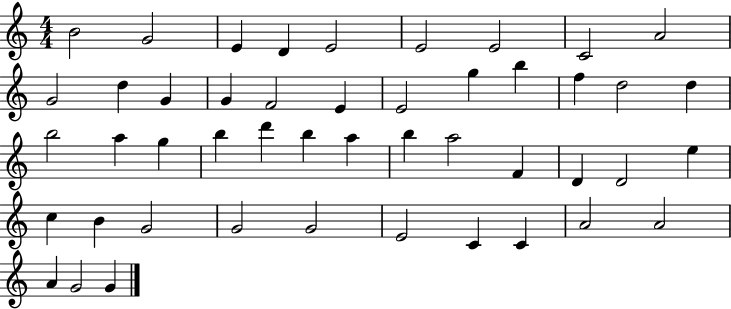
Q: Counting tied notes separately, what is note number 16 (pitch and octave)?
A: E4